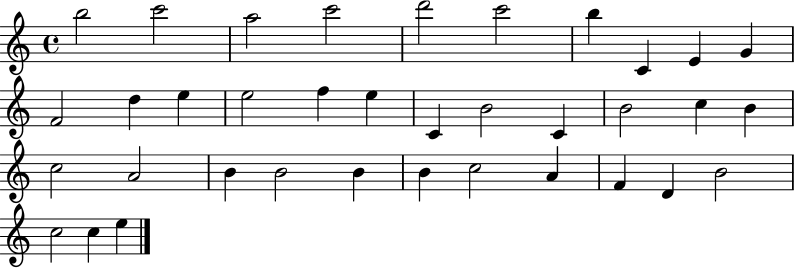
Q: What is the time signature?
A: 4/4